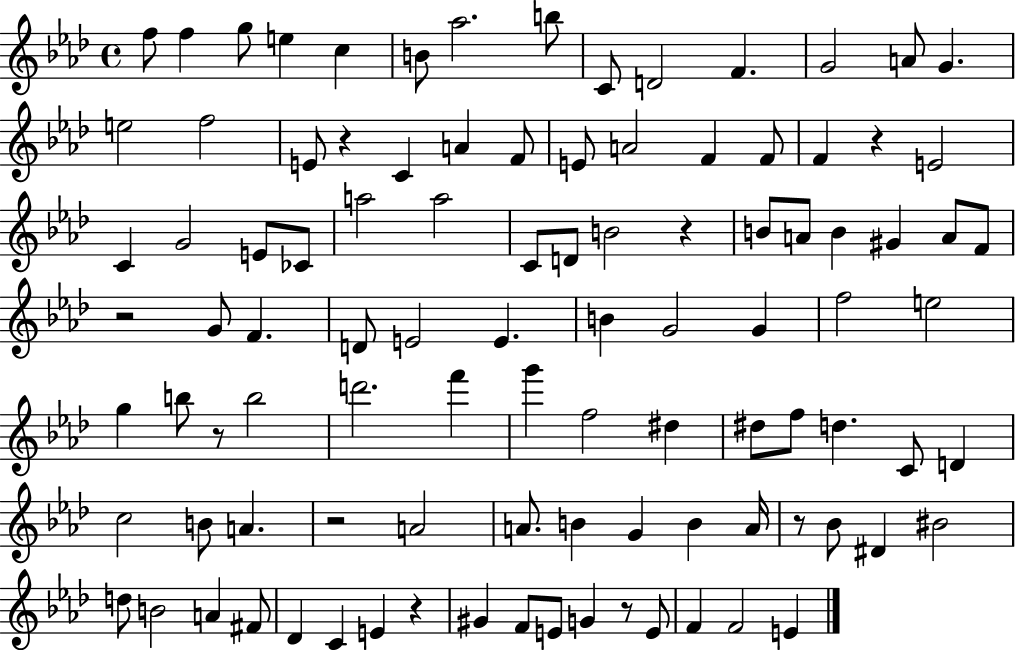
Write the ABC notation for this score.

X:1
T:
M:C
L:1/8
K:Ab
f f2 g =e2 c2 | =B a6 =b | C =D4 F3 | G4 =A G3 |
=e4 f4 | =E z2 C2 =A2 F | =E =A4 F2 F | F2 z2 =E4 |
C2 G4 =E _C | =a4 =a4 | C =D =B4 z2 | =B =A =B2 ^G2 =A F |
z4 G F3 | =D =E4 =E3 | =B2 G4 G2 | f4 =e4 |
g2 =b z =b4 | =d'6 f'2 | g'2 f4 ^d2 | ^d f =d3 C =D2 |
c4 =B =A3 | z4 =A4 | =A3/2 =B2 G2 =B2 =A/2 | z B ^D2 ^B4 |
=d =B4 =A2 ^F | D2 C2 =E2 z2 | ^G2 F =E =G2 z =E | F2 F4 =E2 |]